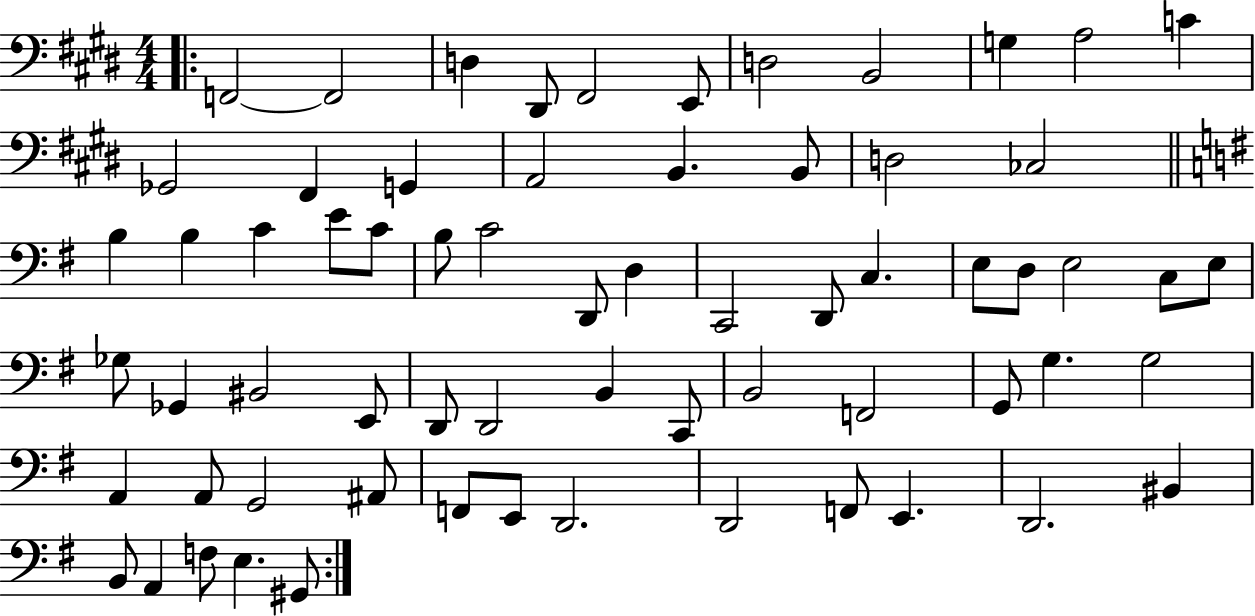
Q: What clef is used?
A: bass